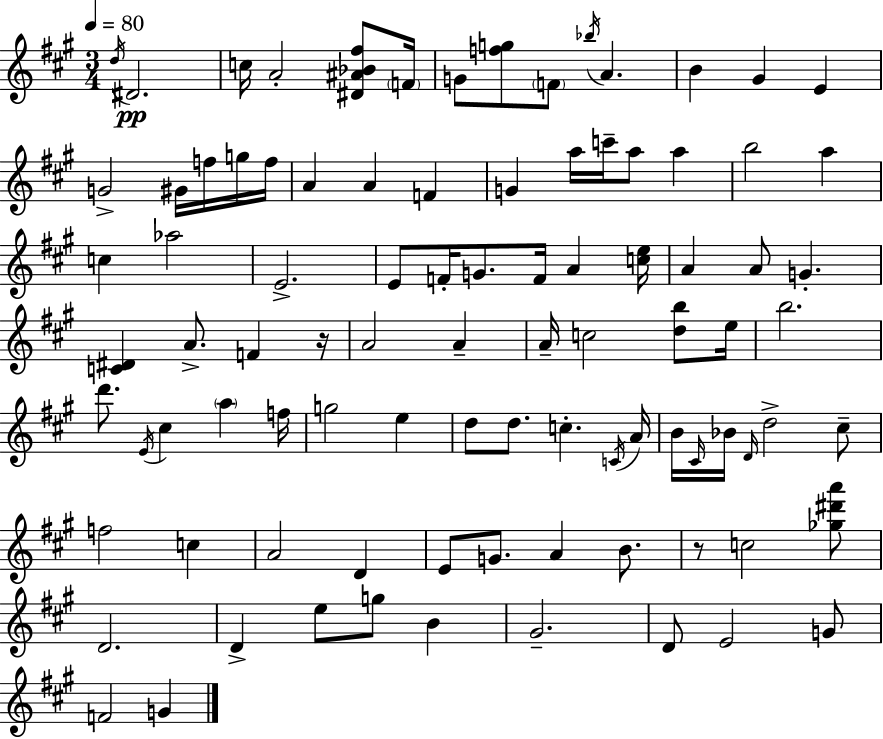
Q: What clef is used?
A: treble